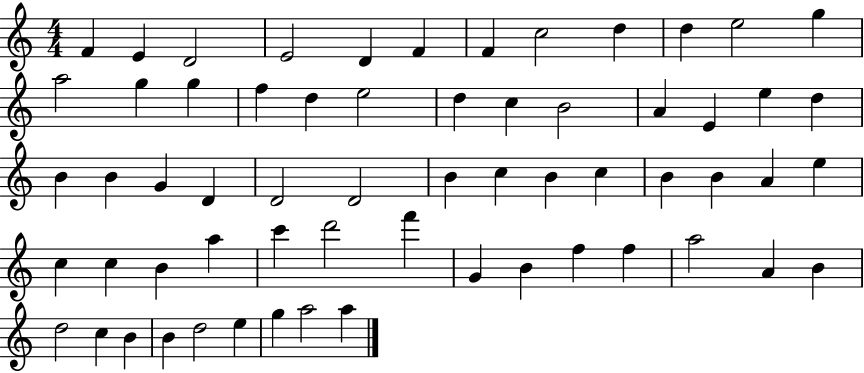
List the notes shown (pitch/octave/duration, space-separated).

F4/q E4/q D4/h E4/h D4/q F4/q F4/q C5/h D5/q D5/q E5/h G5/q A5/h G5/q G5/q F5/q D5/q E5/h D5/q C5/q B4/h A4/q E4/q E5/q D5/q B4/q B4/q G4/q D4/q D4/h D4/h B4/q C5/q B4/q C5/q B4/q B4/q A4/q E5/q C5/q C5/q B4/q A5/q C6/q D6/h F6/q G4/q B4/q F5/q F5/q A5/h A4/q B4/q D5/h C5/q B4/q B4/q D5/h E5/q G5/q A5/h A5/q